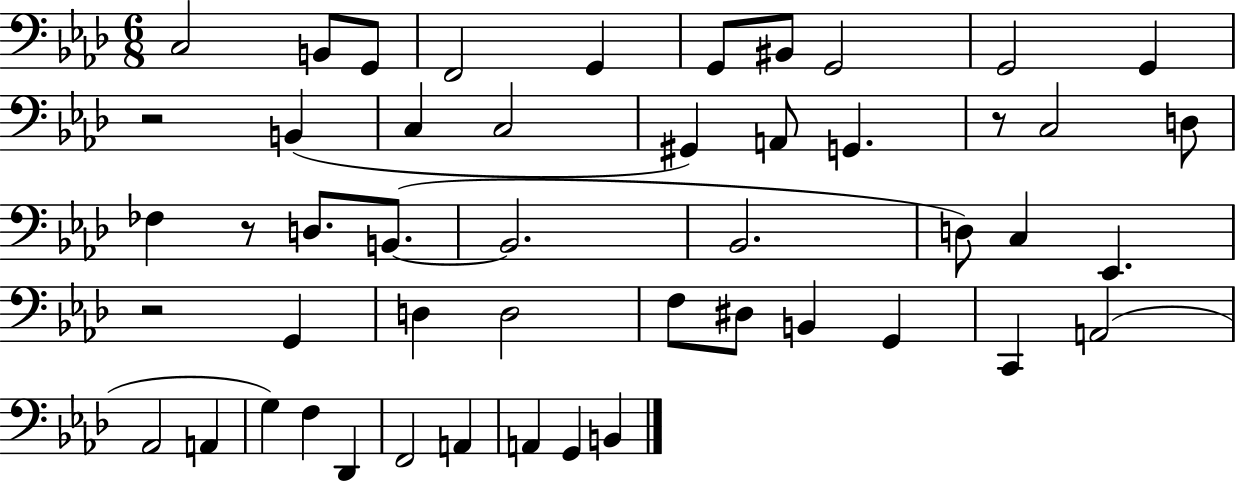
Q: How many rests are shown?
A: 4